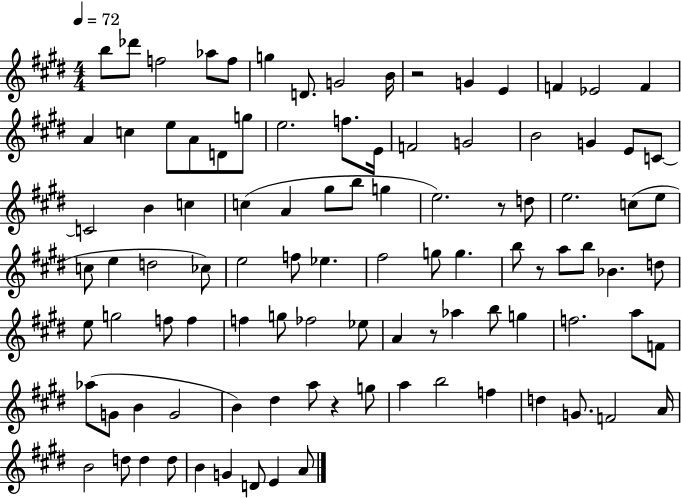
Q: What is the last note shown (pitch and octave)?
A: A4